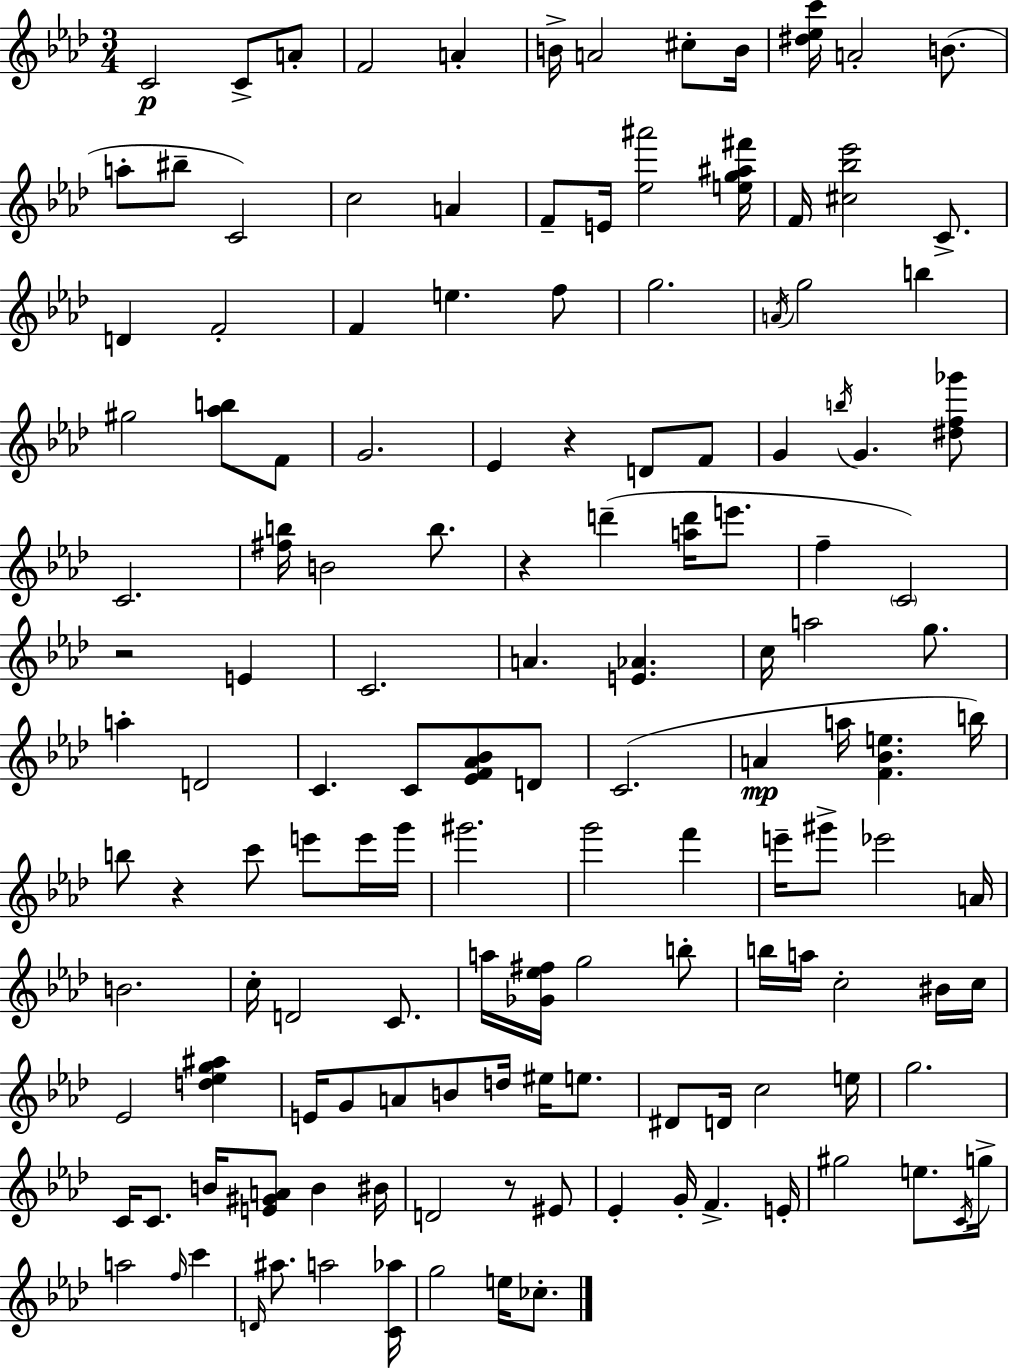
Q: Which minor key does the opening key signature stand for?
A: F minor